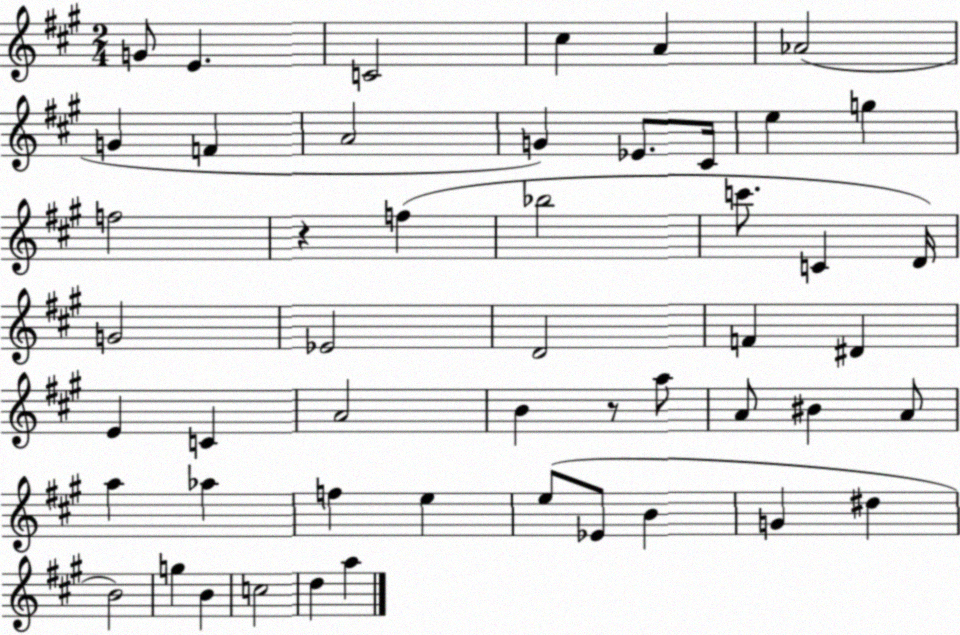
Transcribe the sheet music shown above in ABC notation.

X:1
T:
M:2/4
L:1/8
K:A
=G E3 | =C4 | c2 A2 | (_A4 |
=G2 =F2 | A4 | =G2) _E3/2 C/2 | e2 =g2 |
=f4 | z2 (=f2 | _b4 | =c'3/2 =C2 D/2) |
=G4 | _E4 | D4 | =F2 ^D2 |
E2 =C2 | A4 | B2 z a | A ^B2 A |
a2 _a2 | =f2 e2 | (e _E B2 | =G2 ^d2 |
B4) | =g2 B2 | =c4 | d2 a2 |]